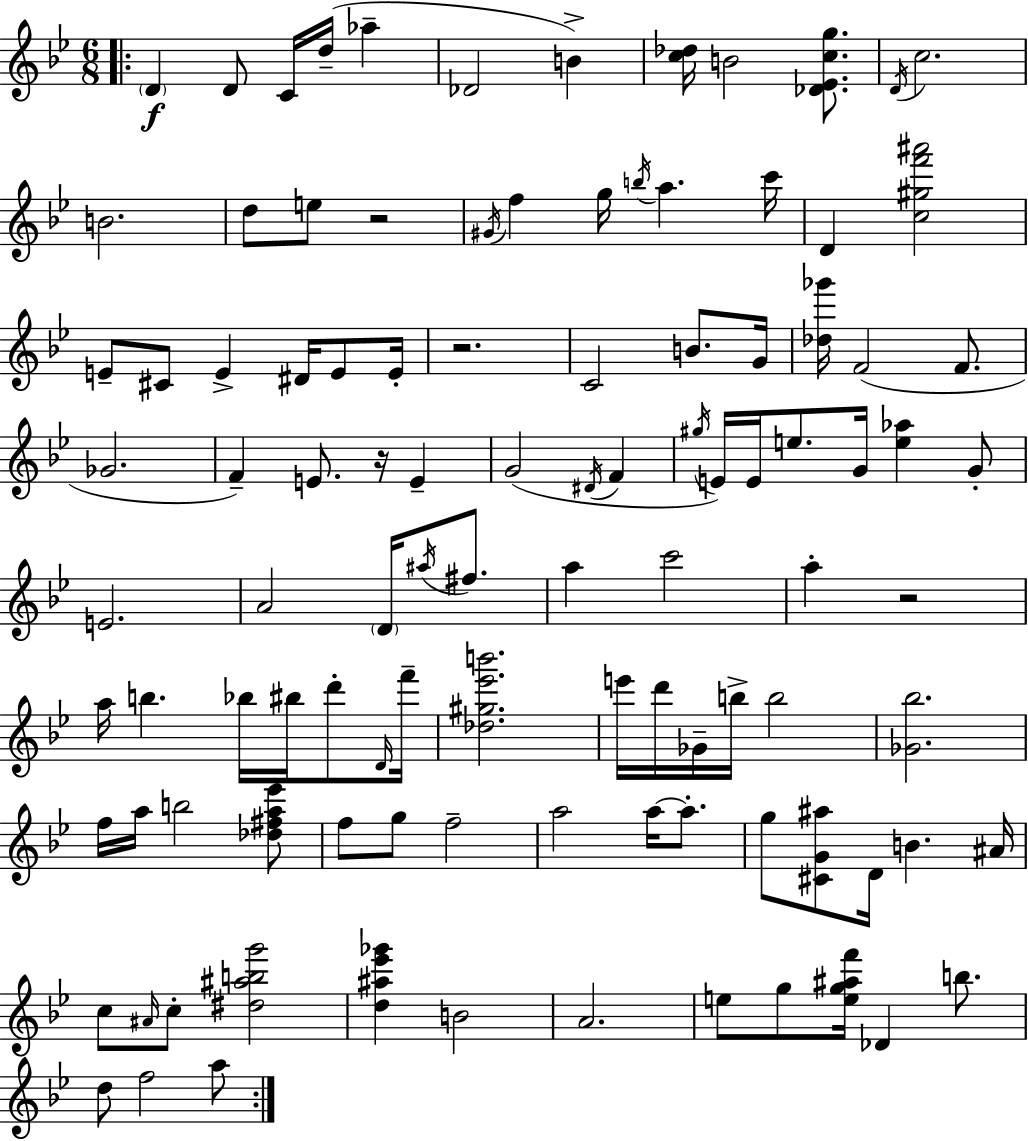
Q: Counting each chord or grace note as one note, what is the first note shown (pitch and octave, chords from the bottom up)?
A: D4